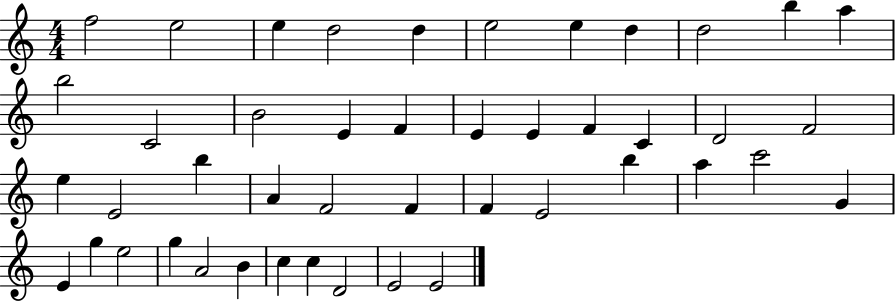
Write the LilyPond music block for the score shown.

{
  \clef treble
  \numericTimeSignature
  \time 4/4
  \key c \major
  f''2 e''2 | e''4 d''2 d''4 | e''2 e''4 d''4 | d''2 b''4 a''4 | \break b''2 c'2 | b'2 e'4 f'4 | e'4 e'4 f'4 c'4 | d'2 f'2 | \break e''4 e'2 b''4 | a'4 f'2 f'4 | f'4 e'2 b''4 | a''4 c'''2 g'4 | \break e'4 g''4 e''2 | g''4 a'2 b'4 | c''4 c''4 d'2 | e'2 e'2 | \break \bar "|."
}